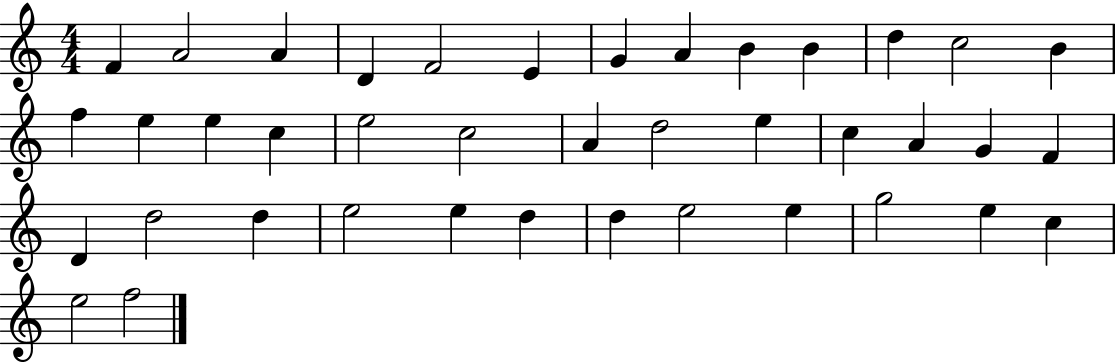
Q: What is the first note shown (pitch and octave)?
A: F4